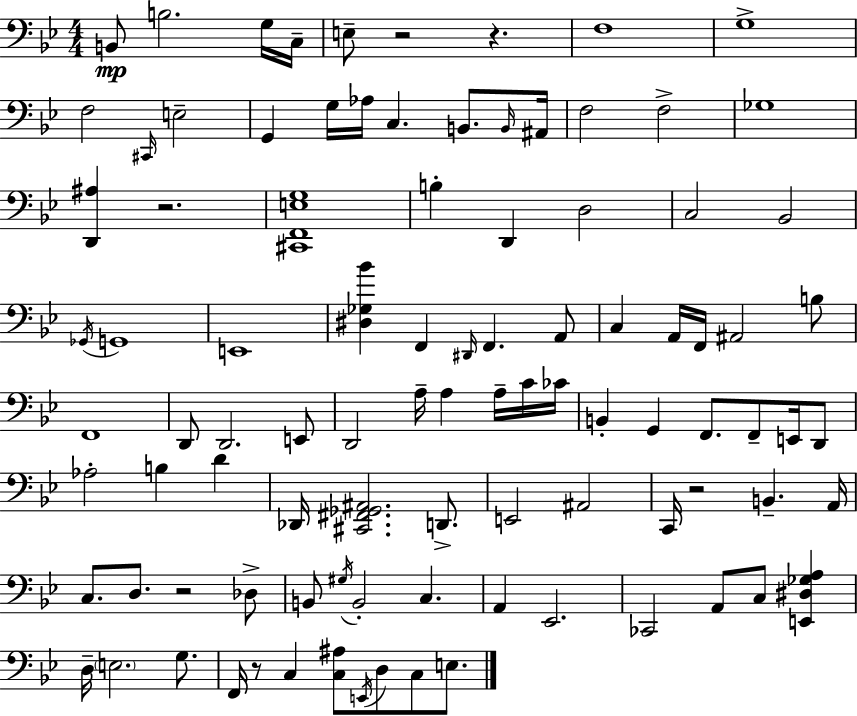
B2/e B3/h. G3/s C3/s E3/e R/h R/q. F3/w G3/w F3/h {C#2/s} E3/h G2/q G3/s Ab3/s C3/q. B2/e. {B2/s} A#2/s F3/h F3/h Gb3/w [D2,A#3]/q R/h. [C#2,F2,E3,G3]/w B3/q D2/q D3/h C3/h Bb2/h {Gb2/s} G2/w E2/w [D#3,Gb3,Bb4]/q F2/q {D#2/s} F2/q. A2/e C3/q A2/s F2/s A#2/h B3/e F2/w D2/e D2/h. E2/e D2/h A3/s A3/q A3/s C4/s Cb4/s B2/q G2/q F2/e. F2/e E2/s D2/e Ab3/h B3/q D4/q Db2/s [C#2,F#2,Gb2,A#2]/h. D2/e. E2/h A#2/h C2/s R/h B2/q. A2/s C3/e. D3/e. R/h Db3/e B2/e {G#3/s} B2/h C3/q. A2/q Eb2/h. Cb2/h A2/e C3/e [E2,D#3,Gb3,A3]/q D3/s E3/h. G3/e. F2/s R/e C3/q [C3,A#3]/e {E2/s} D3/e C3/e E3/e.